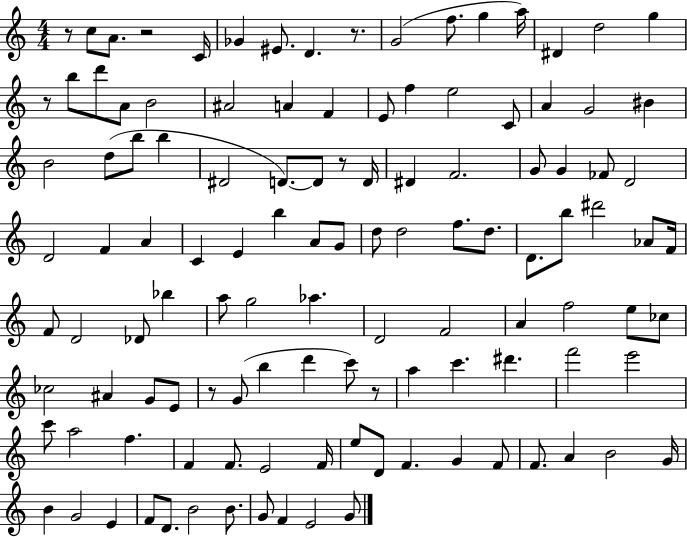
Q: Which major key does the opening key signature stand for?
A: C major